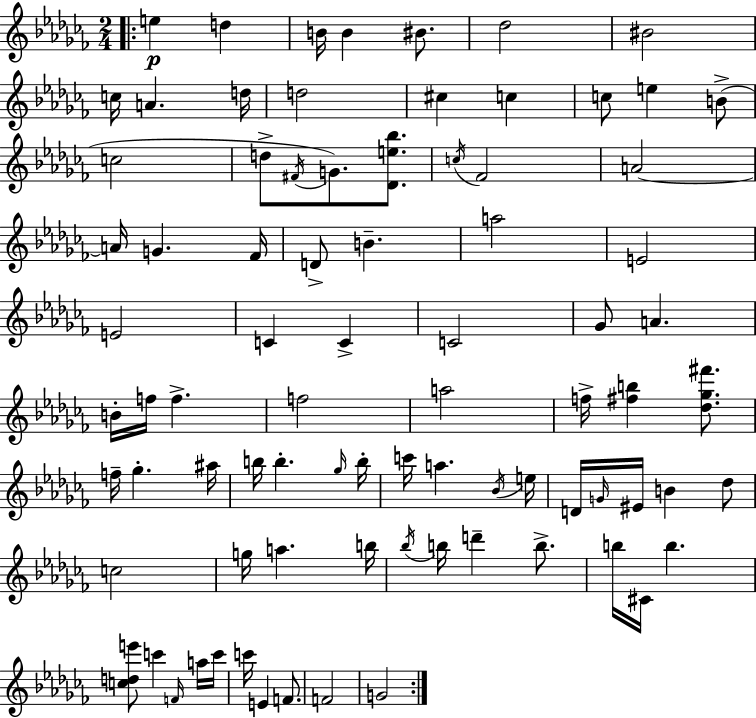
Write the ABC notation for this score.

X:1
T:
M:2/4
L:1/8
K:Abm
|: !p!=e2 =d2 | =B/2 =B2 ^B3/2 | d4 | ^B4 |
=c/2 =A3 =d/2 | =d4 | ^c2 =c2 | =c =e2 (!accent!=B |
=c4 | !accent!=d {/^F/2} =G3/2) [_D=eb]3/2 | {/=c/2} F4 | =A4- |
=A/2 =G3 F/2 | !accent!=D !tenuto!=B3 | =a4 | =E4 |
=E4 | =C2 !accent!=C2 | =C4 | G =A3 |
.=B/2 =f/2 !accent!=f3 | =f4 | =a4 | !accent!=f/2 [^f=b]2 [dg^f']3/2 |
!tenuto!=f/2 .g3 ^a/2 | =b/2 .=b3 {g/2} .=b/2 | =c'/2 =a3 {/B/2} =e/2 | =D/2 {=G/2} ^E/2 =B2 _d |
=c4 | =g/2 =a3 =b/2 | {/b/2} =b/2 !tenuto!=d'2 !accent!=b3/2 | =b/2 ^C/2 =b3 |
[=c=d=e'] =c'2 {=F/2} =a/2 =c'/2 | =c'/2 =E2 =F3/2 | =F4 | =G4 :|